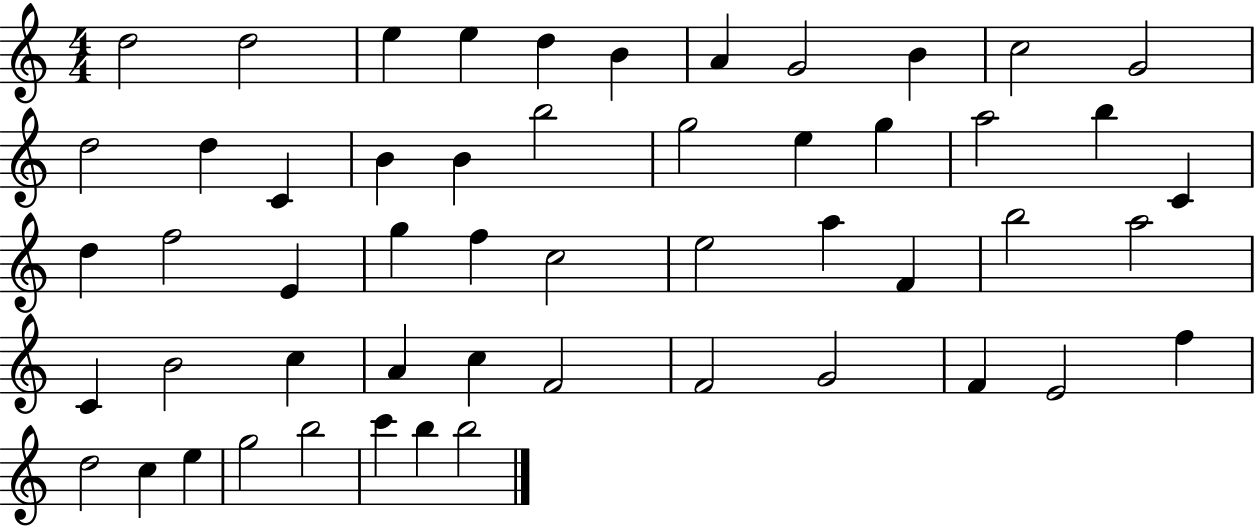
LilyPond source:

{
  \clef treble
  \numericTimeSignature
  \time 4/4
  \key c \major
  d''2 d''2 | e''4 e''4 d''4 b'4 | a'4 g'2 b'4 | c''2 g'2 | \break d''2 d''4 c'4 | b'4 b'4 b''2 | g''2 e''4 g''4 | a''2 b''4 c'4 | \break d''4 f''2 e'4 | g''4 f''4 c''2 | e''2 a''4 f'4 | b''2 a''2 | \break c'4 b'2 c''4 | a'4 c''4 f'2 | f'2 g'2 | f'4 e'2 f''4 | \break d''2 c''4 e''4 | g''2 b''2 | c'''4 b''4 b''2 | \bar "|."
}